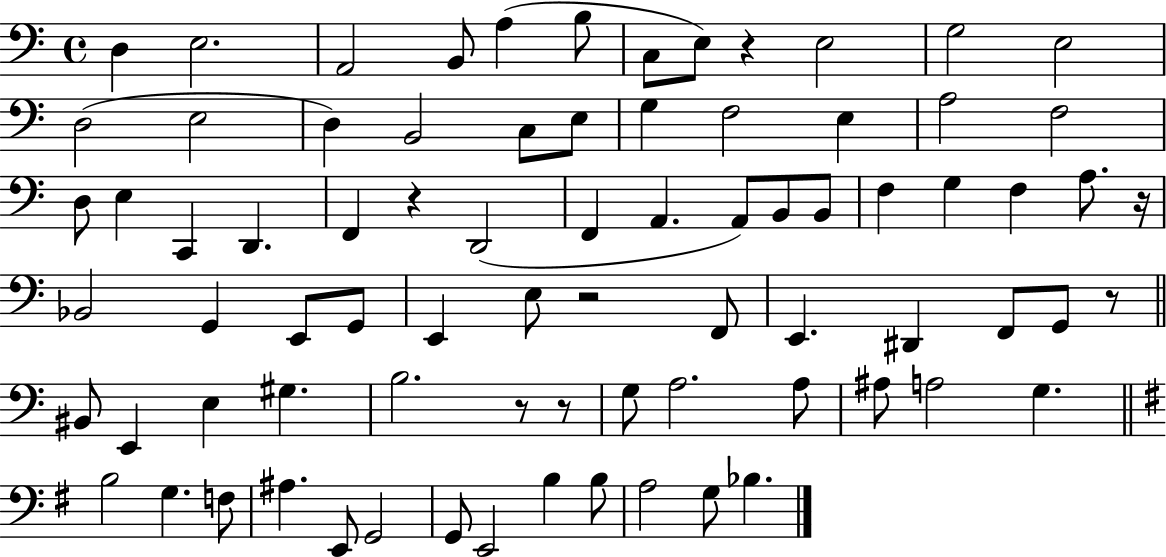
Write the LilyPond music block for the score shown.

{
  \clef bass
  \time 4/4
  \defaultTimeSignature
  \key c \major
  d4 e2. | a,2 b,8 a4( b8 | c8 e8) r4 e2 | g2 e2 | \break d2( e2 | d4) b,2 c8 e8 | g4 f2 e4 | a2 f2 | \break d8 e4 c,4 d,4. | f,4 r4 d,2( | f,4 a,4. a,8) b,8 b,8 | f4 g4 f4 a8. r16 | \break bes,2 g,4 e,8 g,8 | e,4 e8 r2 f,8 | e,4. dis,4 f,8 g,8 r8 | \bar "||" \break \key c \major bis,8 e,4 e4 gis4. | b2. r8 r8 | g8 a2. a8 | ais8 a2 g4. | \break \bar "||" \break \key g \major b2 g4. f8 | ais4. e,8 g,2 | g,8 e,2 b4 b8 | a2 g8 bes4. | \break \bar "|."
}